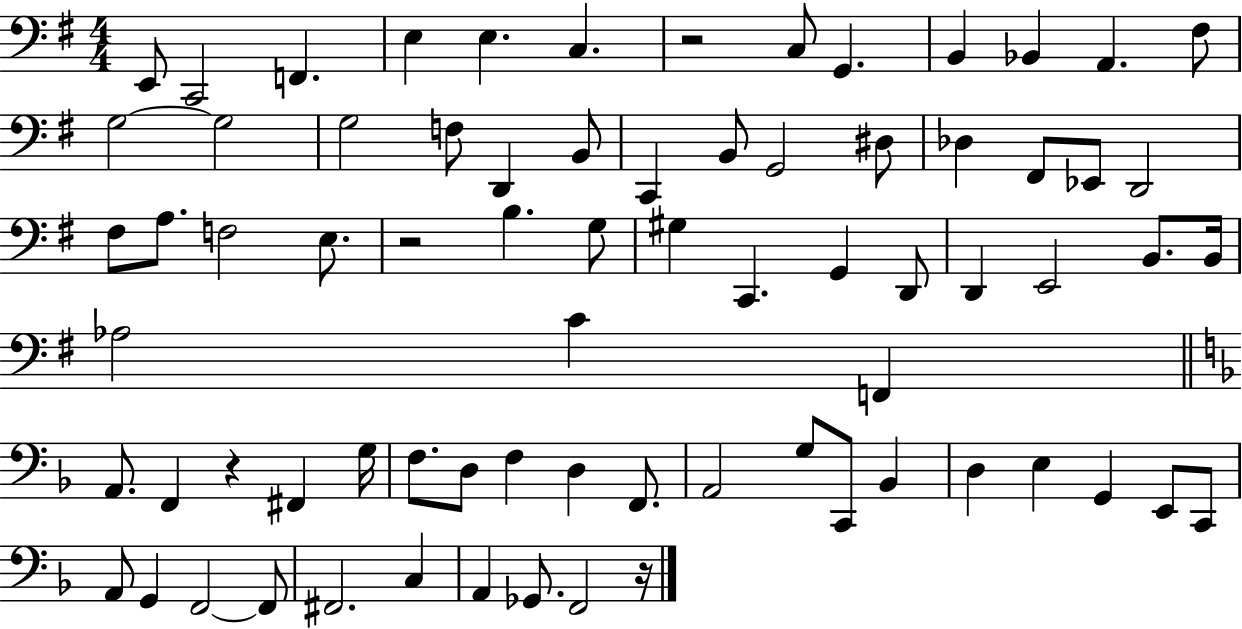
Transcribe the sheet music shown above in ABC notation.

X:1
T:
M:4/4
L:1/8
K:G clef=bass
E,, C,,4 =F,,3 | E,2 E,3 C,3 | z4 C, G,,3 | B,,2 _B,,2 A,,3 F, |
G,4- G,4 | G,4 =F, D,,2 B,, | C,,2 B,, G,,4 ^D, | _D,2 F,, _E,, =D,,4 |
F, A,3/2 =F,4 E,3/2 | z4 B,3 G, | ^G,2 C,,3 =G,,2 D,, | D,,2 E,,4 B,,3/2 B,,/2 |
_A,4 C2 =F,,2 ||
K:Dm clef=bass
A,,3/2 F,,2 z2 ^F,,2 G,/2 | F,3/2 D, F,2 D,2 F,,3/2 | A,,4 G, C,, B,,2 | D,2 E,2 G,,2 E,, C,, |
A,, G,,2 F,,4- F,, | ^F,,6 C,2 | A,,2 _G,,3/2 F,,4 z/2 |]